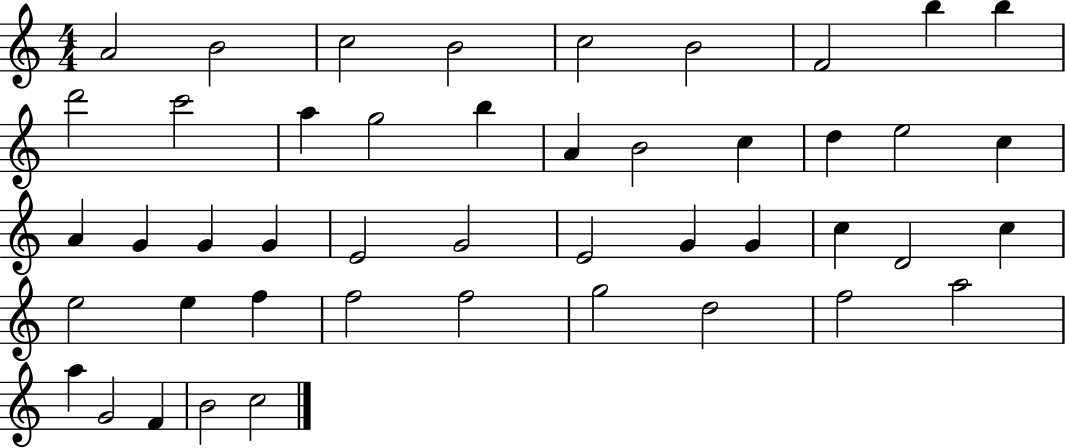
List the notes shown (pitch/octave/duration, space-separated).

A4/h B4/h C5/h B4/h C5/h B4/h F4/h B5/q B5/q D6/h C6/h A5/q G5/h B5/q A4/q B4/h C5/q D5/q E5/h C5/q A4/q G4/q G4/q G4/q E4/h G4/h E4/h G4/q G4/q C5/q D4/h C5/q E5/h E5/q F5/q F5/h F5/h G5/h D5/h F5/h A5/h A5/q G4/h F4/q B4/h C5/h